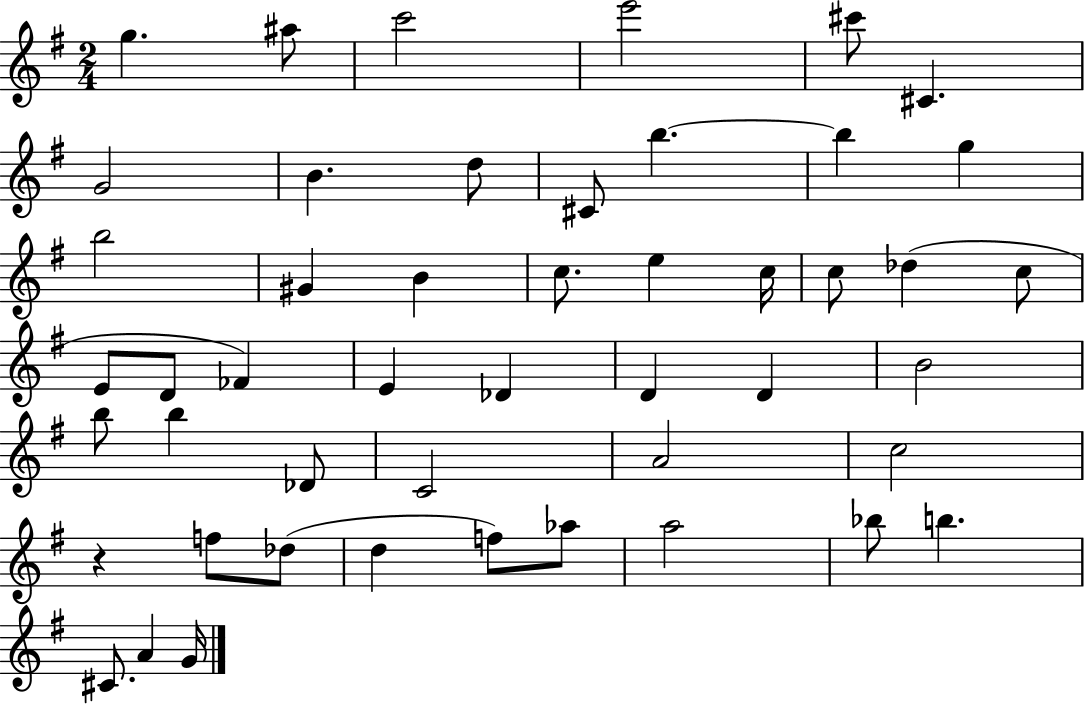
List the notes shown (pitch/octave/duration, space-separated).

G5/q. A#5/e C6/h E6/h C#6/e C#4/q. G4/h B4/q. D5/e C#4/e B5/q. B5/q G5/q B5/h G#4/q B4/q C5/e. E5/q C5/s C5/e Db5/q C5/e E4/e D4/e Fb4/q E4/q Db4/q D4/q D4/q B4/h B5/e B5/q Db4/e C4/h A4/h C5/h R/q F5/e Db5/e D5/q F5/e Ab5/e A5/h Bb5/e B5/q. C#4/e. A4/q G4/s